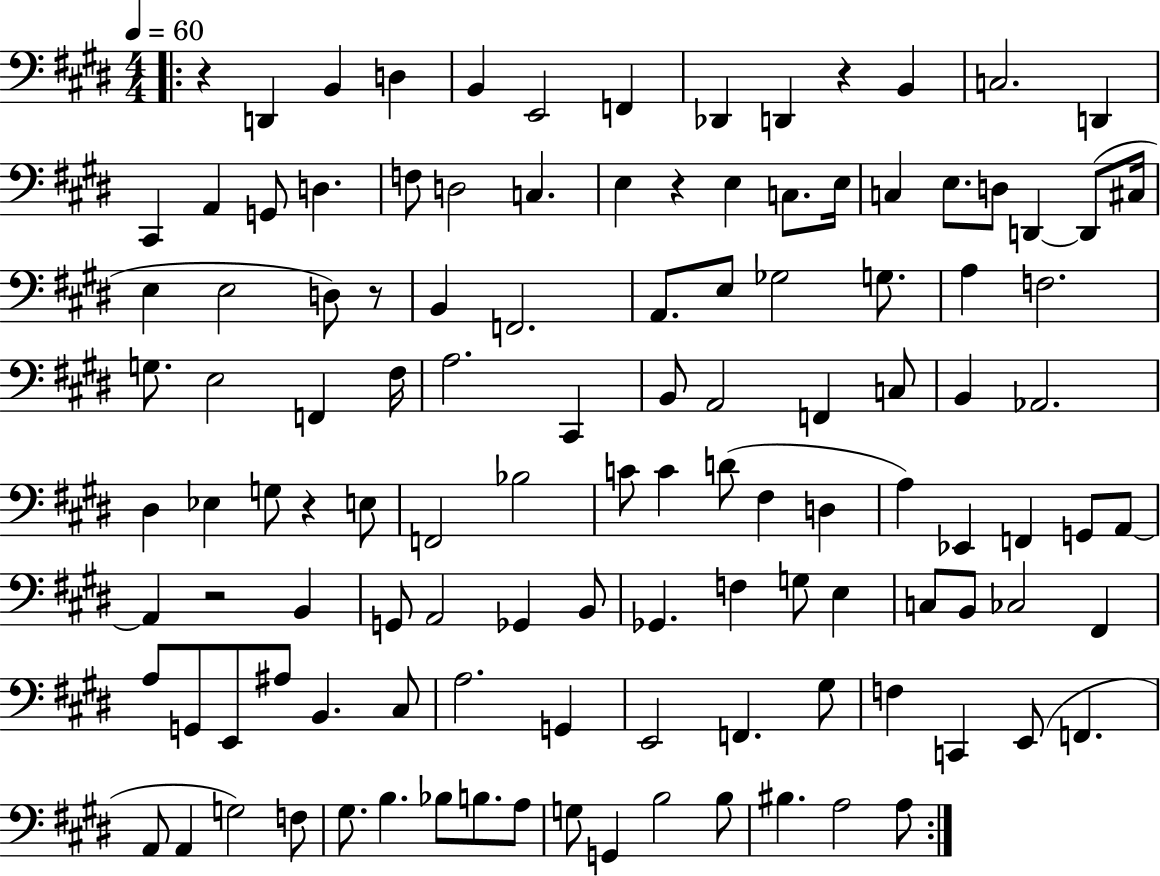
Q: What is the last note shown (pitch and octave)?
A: A3